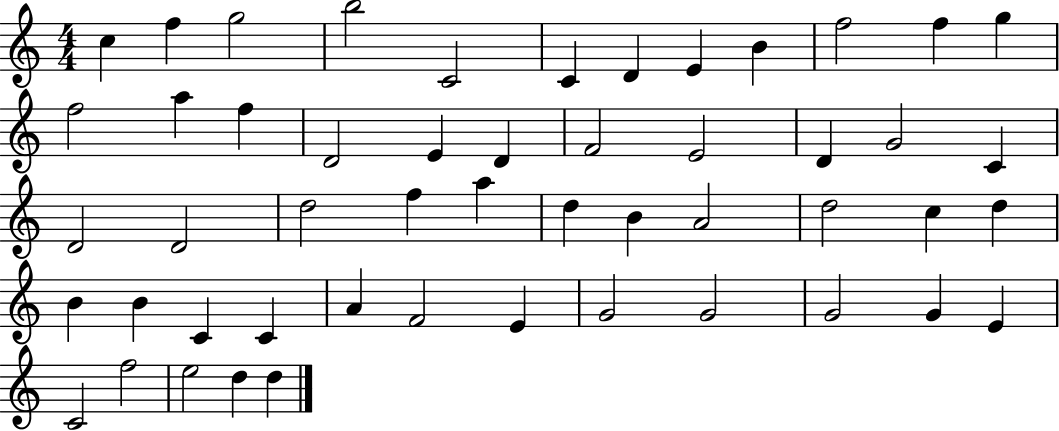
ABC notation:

X:1
T:
M:4/4
L:1/8
K:C
c2 f2 g4 | b4 C4 | C2 D2 E2 B2 | f4 f2 g2 |
f4 a2 f2 | D4 E2 D2 | F4 E4 | D2 G4 C2 |
D4 D4 | d4 f2 a2 | d2 B2 A4 | d4 c2 d2 |
B2 B2 C2 C2 | A2 F4 E2 | G4 G4 | G4 G2 E2 |
C4 f4 | e4 d2 d2 |]